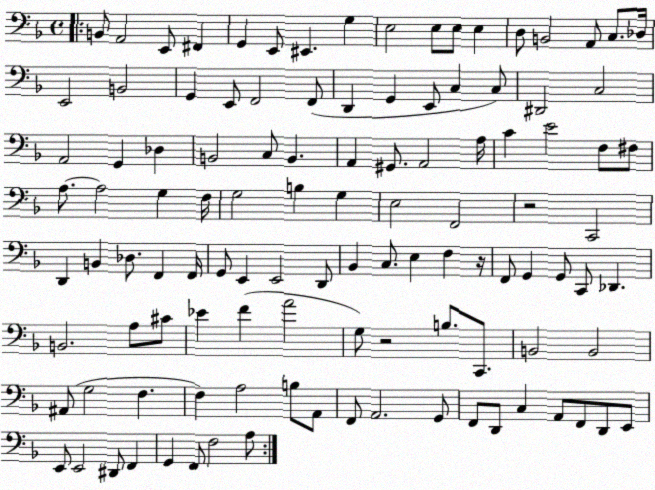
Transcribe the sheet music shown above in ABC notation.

X:1
T:
M:C
L:1/8
K:F clef=bass
|: =B,, A,,4 E,, ^F,,2 | G,,2 E,, ^E,,3 G,2 | E,4 E, E, E,2 | D, =B,,4 A,, C,3/2 _D,/2 |
E,,4 =B,,4 | G,,2 E,, F,,4 (F,, | D,,2 G,,2 E,, C,2 C,) | ^D,,4 C,4 |
A,,4 G,,2 _D,2 | =B,,4 C, =B,,3 | A,,2 ^G,,3/2 A,,4 A,/2 | C2 E4 F, ^F, |
A,3/2- A,4 G,2 F,/2 | G,4 =B,2 G,2 | E,4 F,,4 | z4 C,,4 |
D,,2 =B,,2 _D,3/2 F,,2 F,,/2 | G,, E,,2 E,,4 D,, | B,,2 C,3/2 E,2 F,2 z/2 | F,, G,,2 G,, C,, _D,,3 |
=B,,6 A, ^C | _E2 (F2 A4 | G,) z4 =B,3/2 C,,3/2 | =B,,4 =B,,4 |
(^A,, G,4 F,3 | F,2) A,4 =B, A,, | F,, A,,6 G,, | F,, D,, C,2 A,, F,, D,, E,, |
E,, E,,4 ^D,, F,,2 | G,,2 F,, F,4 A, :|